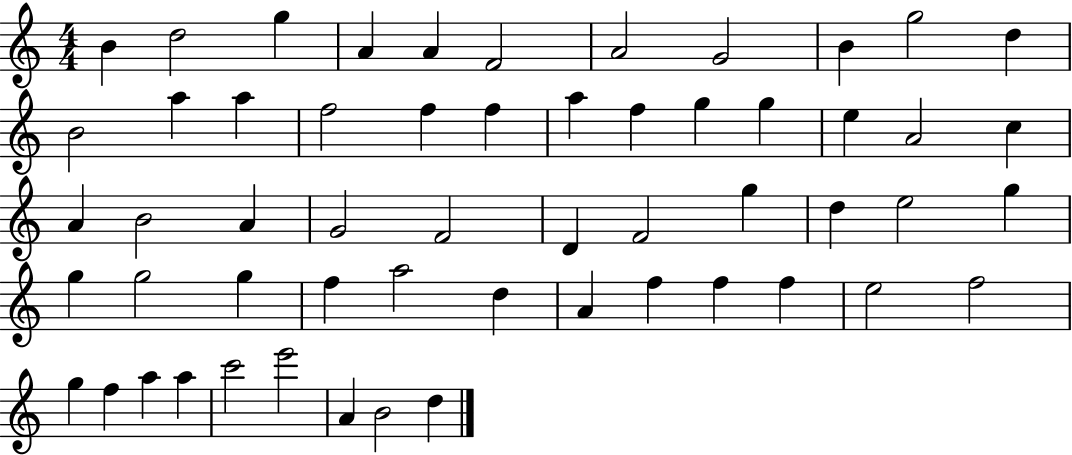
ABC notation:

X:1
T:
M:4/4
L:1/8
K:C
B2 d4 g2 | A2 A2 F4 | A4 G4 | B2 g4 d2 |
B4 a2 a2 | f4 f2 f2 | a2 f2 g2 g2 | e2 A4 c2 |
A2 B4 A2 | G4 F4 | D2 F4 g2 | d2 e4 g2 |
g2 g4 g2 | f2 a4 d2 | A2 f2 f2 f2 | e4 f4 |
g2 f2 a2 a2 | c'4 e'4 | A2 B4 d2 |]